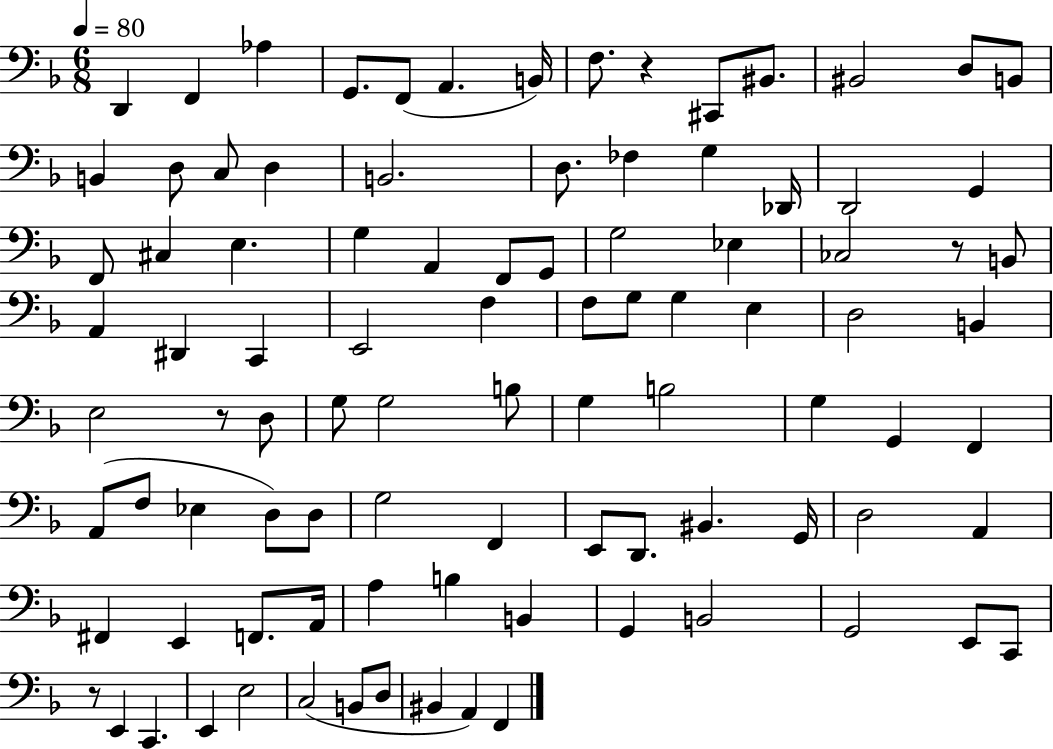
{
  \clef bass
  \numericTimeSignature
  \time 6/8
  \key f \major
  \tempo 4 = 80
  d,4 f,4 aes4 | g,8. f,8( a,4. b,16) | f8. r4 cis,8 bis,8. | bis,2 d8 b,8 | \break b,4 d8 c8 d4 | b,2. | d8. fes4 g4 des,16 | d,2 g,4 | \break f,8 cis4 e4. | g4 a,4 f,8 g,8 | g2 ees4 | ces2 r8 b,8 | \break a,4 dis,4 c,4 | e,2 f4 | f8 g8 g4 e4 | d2 b,4 | \break e2 r8 d8 | g8 g2 b8 | g4 b2 | g4 g,4 f,4 | \break a,8( f8 ees4 d8) d8 | g2 f,4 | e,8 d,8. bis,4. g,16 | d2 a,4 | \break fis,4 e,4 f,8. a,16 | a4 b4 b,4 | g,4 b,2 | g,2 e,8 c,8 | \break r8 e,4 c,4. | e,4 e2 | c2( b,8 d8 | bis,4 a,4) f,4 | \break \bar "|."
}